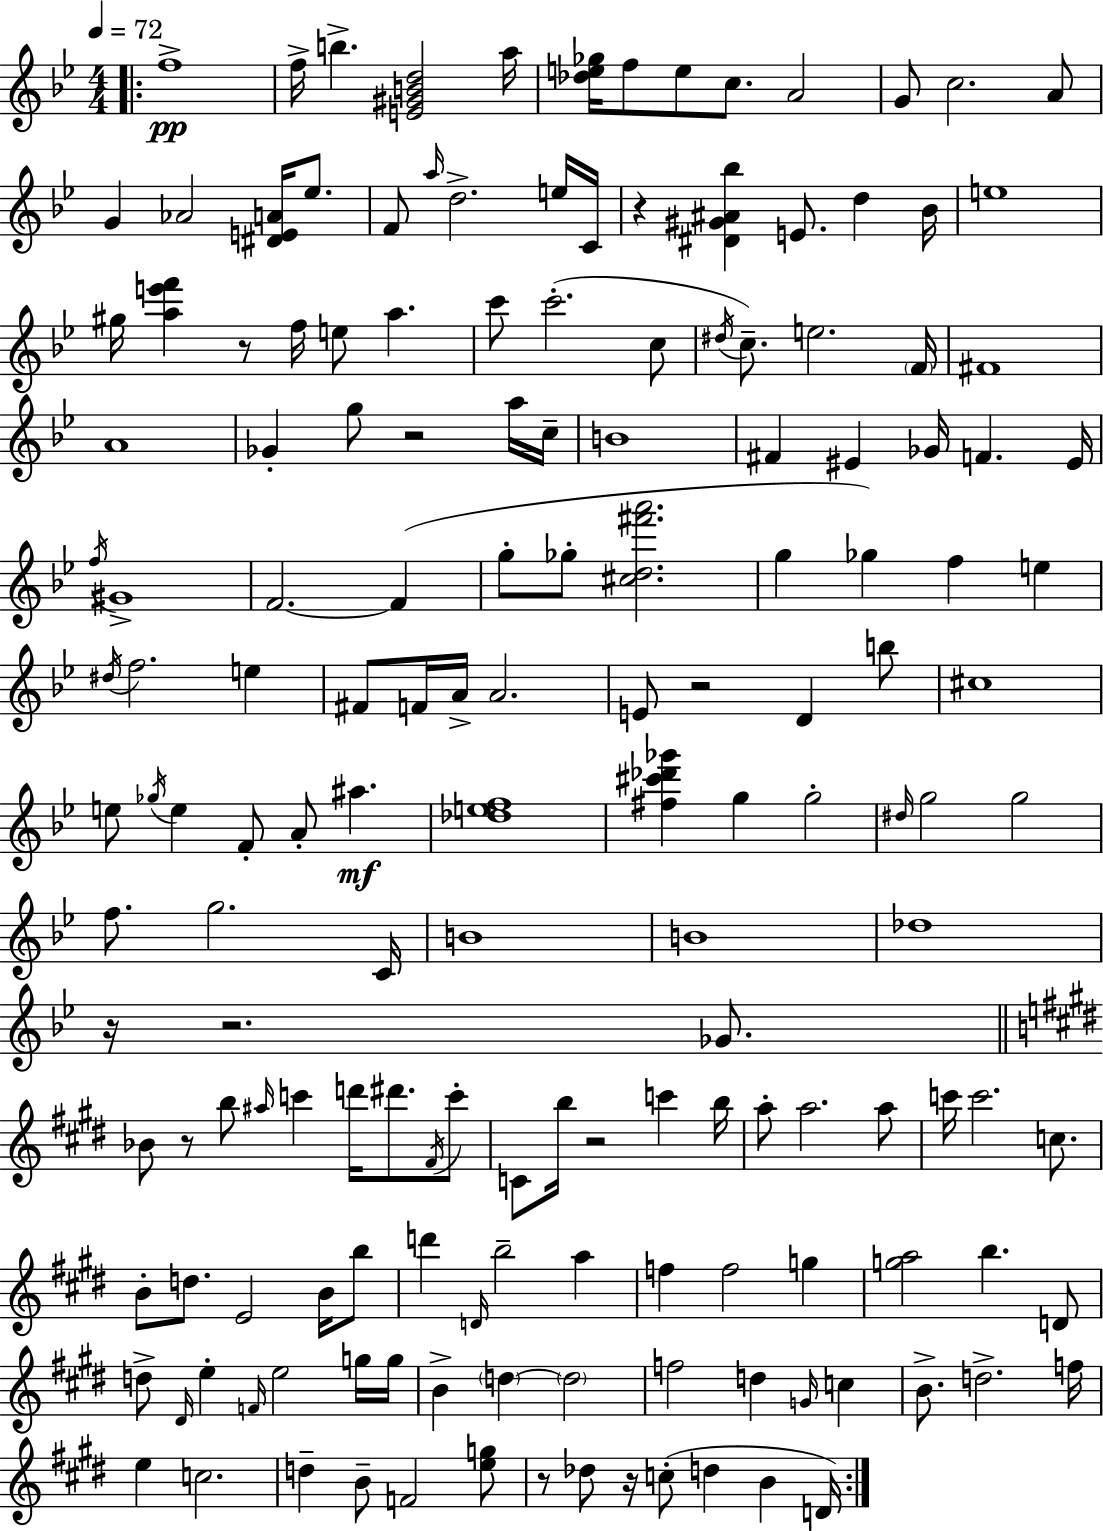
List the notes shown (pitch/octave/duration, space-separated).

F5/w F5/s B5/q. [E4,G#4,B4,D5]/h A5/s [Db5,E5,Gb5]/s F5/e E5/e C5/e. A4/h G4/e C5/h. A4/e G4/q Ab4/h [D#4,E4,A4]/s Eb5/e. F4/e {A5/s} D5/h. E5/s C4/s R/q [D#4,G#4,A#4,Bb5]/q E4/e. D5/q Bb4/s E5/w G#5/s [A5,E6,F6]/q R/e F5/s E5/e A5/q. C6/e C6/h. C5/e {D#5/s} C5/e. E5/h. F4/s F#4/w A4/w Gb4/q G5/e R/h A5/s C5/s B4/w F#4/q E#4/q Gb4/s F4/q. E#4/s {F5/s} G#4/w F4/h. F4/q G5/e Gb5/e [C#5,D5,F#6,A6]/h. G5/q Gb5/q F5/q E5/q {D#5/s} F5/h. E5/q F#4/e F4/s A4/s A4/h. E4/e R/h D4/q B5/e C#5/w E5/e {Gb5/s} E5/q F4/e A4/e A#5/q. [Db5,E5,F5]/w [F#5,C#6,Db6,Gb6]/q G5/q G5/h {D#5/s} G5/h G5/h F5/e. G5/h. C4/s B4/w B4/w Db5/w R/s R/h. Gb4/e. Bb4/e R/e B5/e {A#5/s} C6/q D6/s D#6/e. {F#4/s} C6/e C4/e B5/s R/h C6/q B5/s A5/e A5/h. A5/e C6/s C6/h. C5/e. B4/e D5/e. E4/h B4/s B5/e D6/q {D4/s} B5/h A5/q F5/q F5/h G5/q [G5,A5]/h B5/q. D4/e D5/e {D#4/s} E5/q {F4/s} E5/h G5/s G5/s B4/q D5/q D5/h F5/h D5/q {G4/s} C5/q B4/e. D5/h. F5/s E5/q C5/h. D5/q B4/e F4/h [E5,G5]/e R/e Db5/e R/s C5/e D5/q B4/q D4/s